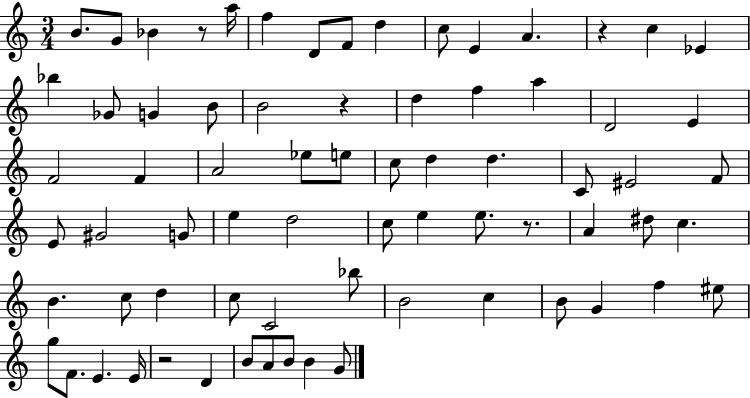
B4/e. G4/e Bb4/q R/e A5/s F5/q D4/e F4/e D5/q C5/e E4/q A4/q. R/q C5/q Eb4/q Bb5/q Gb4/e G4/q B4/e B4/h R/q D5/q F5/q A5/q D4/h E4/q F4/h F4/q A4/h Eb5/e E5/e C5/e D5/q D5/q. C4/e E#4/h F4/e E4/e G#4/h G4/e E5/q D5/h C5/e E5/q E5/e. R/e. A4/q D#5/e C5/q. B4/q. C5/e D5/q C5/e C4/h Bb5/e B4/h C5/q B4/e G4/q F5/q E#5/e G5/e F4/e. E4/q. E4/s R/h D4/q B4/e A4/e B4/e B4/q G4/e